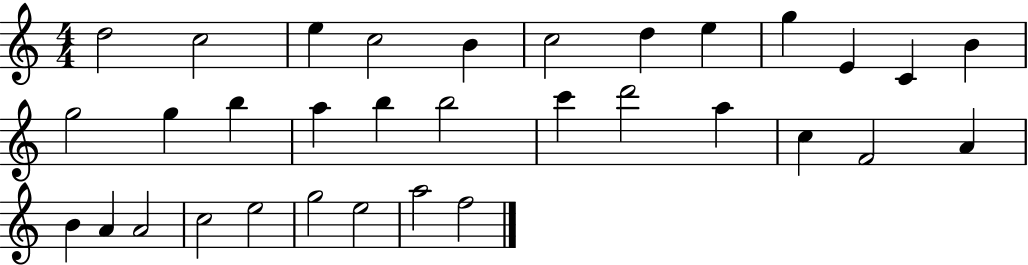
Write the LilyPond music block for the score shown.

{
  \clef treble
  \numericTimeSignature
  \time 4/4
  \key c \major
  d''2 c''2 | e''4 c''2 b'4 | c''2 d''4 e''4 | g''4 e'4 c'4 b'4 | \break g''2 g''4 b''4 | a''4 b''4 b''2 | c'''4 d'''2 a''4 | c''4 f'2 a'4 | \break b'4 a'4 a'2 | c''2 e''2 | g''2 e''2 | a''2 f''2 | \break \bar "|."
}